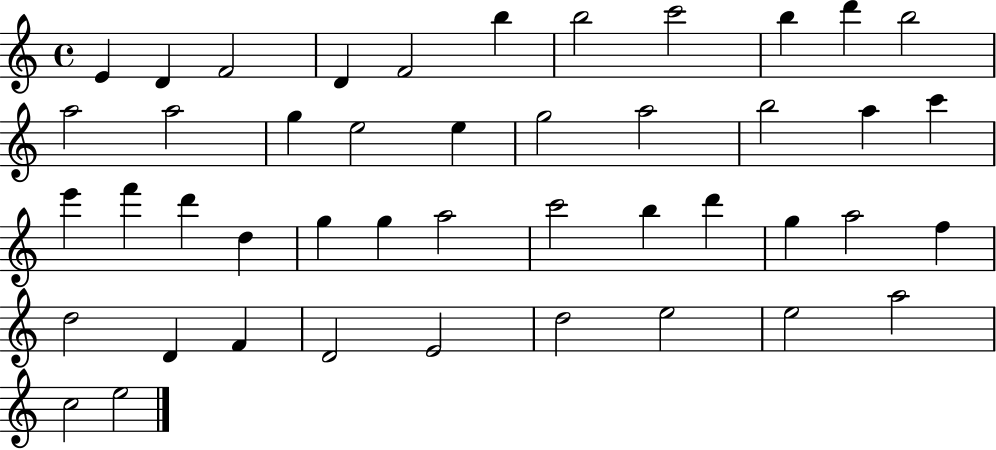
X:1
T:
M:C
L:1/8
K:C
E2 D2 F4 | D2 F4 b2 | b4 c'4 | b2 d'2 b4 |
a4 a4 | g2 e4 e2 | g4 a4 | b4 a2 c'2 |
e'2 f'2 d'2 d2 | g2 g2 a4 | c'4 b2 d'2 | g2 a4 f2 |
d4 D2 F2 | D4 E4 | d4 e4 | e4 a4 |
c4 e4 |]